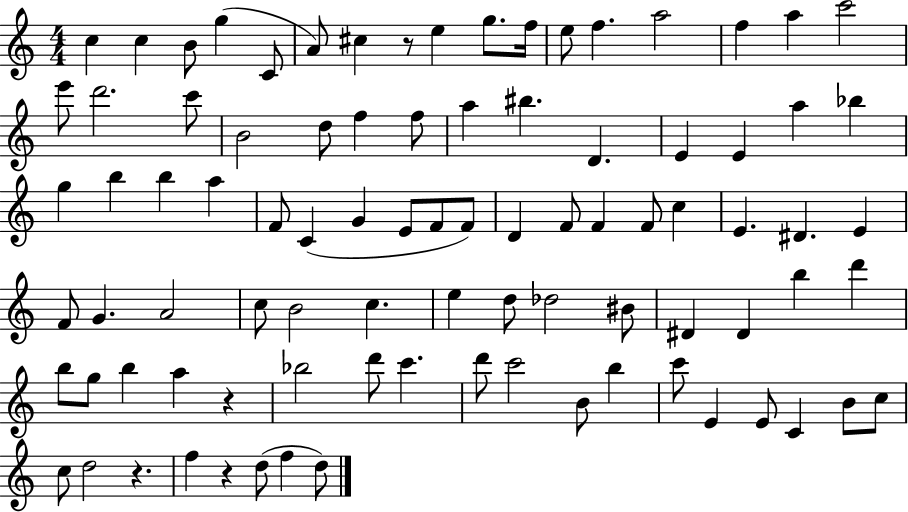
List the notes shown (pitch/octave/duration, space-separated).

C5/q C5/q B4/e G5/q C4/e A4/e C#5/q R/e E5/q G5/e. F5/s E5/e F5/q. A5/h F5/q A5/q C6/h E6/e D6/h. C6/e B4/h D5/e F5/q F5/e A5/q B#5/q. D4/q. E4/q E4/q A5/q Bb5/q G5/q B5/q B5/q A5/q F4/e C4/q G4/q E4/e F4/e F4/e D4/q F4/e F4/q F4/e C5/q E4/q. D#4/q. E4/q F4/e G4/q. A4/h C5/e B4/h C5/q. E5/q D5/e Db5/h B#4/e D#4/q D#4/q B5/q D6/q B5/e G5/e B5/q A5/q R/q Bb5/h D6/e C6/q. D6/e C6/h B4/e B5/q C6/e E4/q E4/e C4/q B4/e C5/e C5/e D5/h R/q. F5/q R/q D5/e F5/q D5/e